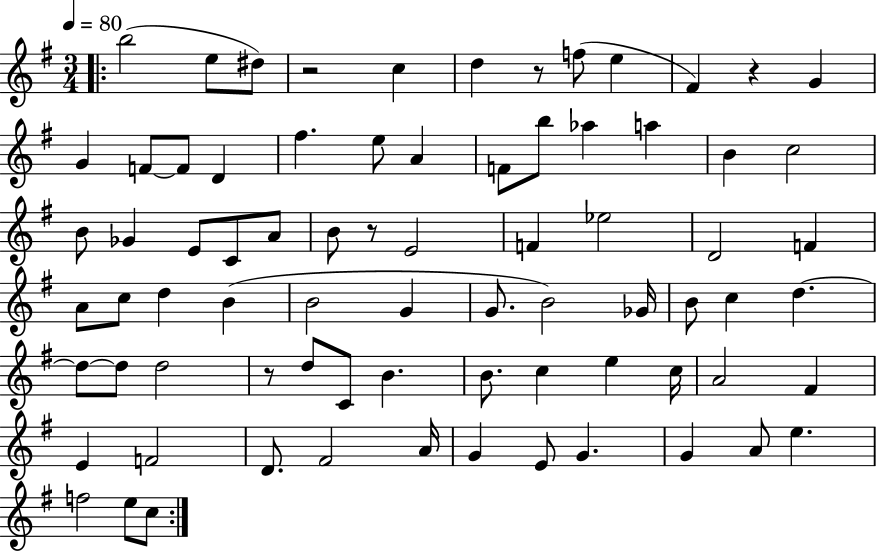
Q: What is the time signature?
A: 3/4